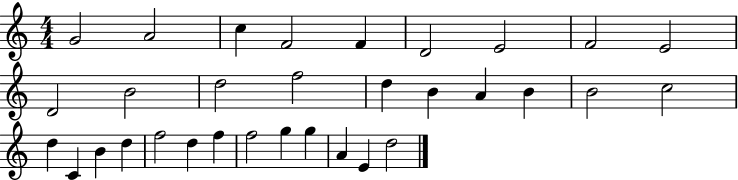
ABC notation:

X:1
T:
M:4/4
L:1/8
K:C
G4 A4 | c2 F4 F2 | D4 E4 | F4 E4 |
D4 B4 | d4 f4 | d2 B2 A2 B2 | B4 c4 |
d2 C2 B2 d2 | f4 d2 f2 | f4 g2 g2 | A2 E2 d4 |]